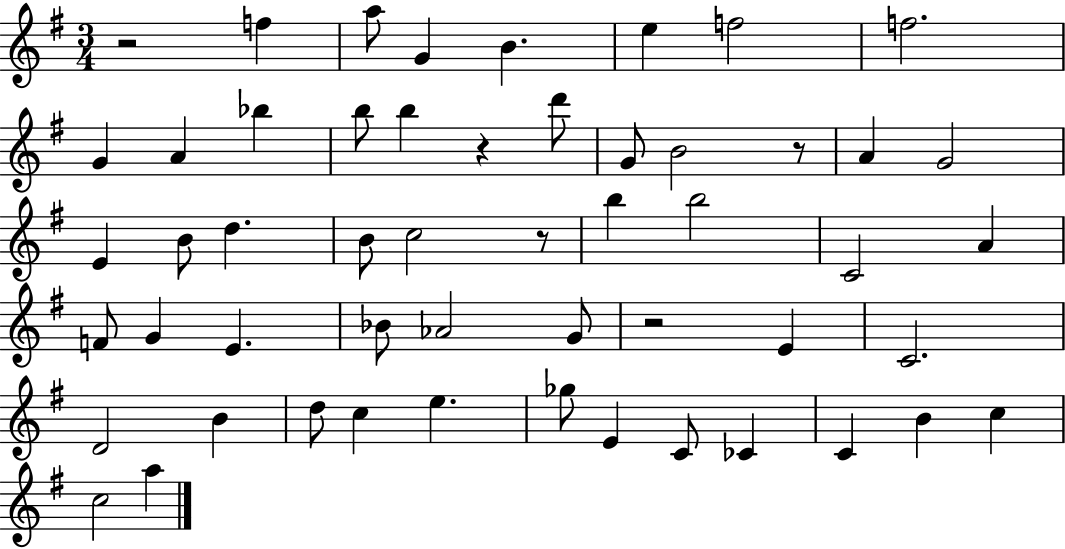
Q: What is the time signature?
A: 3/4